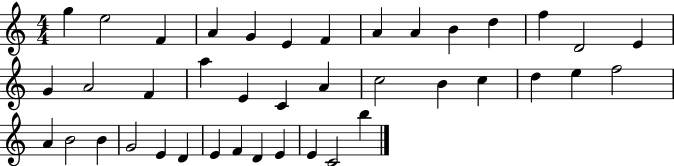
X:1
T:
M:4/4
L:1/8
K:C
g2 e4 F2 | A2 G2 E2 F2 | A2 A2 B2 d2 | f2 D4 E2 |
G2 A4 F2 | a2 E2 C2 A2 | c4 B2 c2 | d2 e2 f4 |
A2 B4 B2 | G4 E2 D2 | E2 F2 D2 E2 | E2 C4 b2 |]